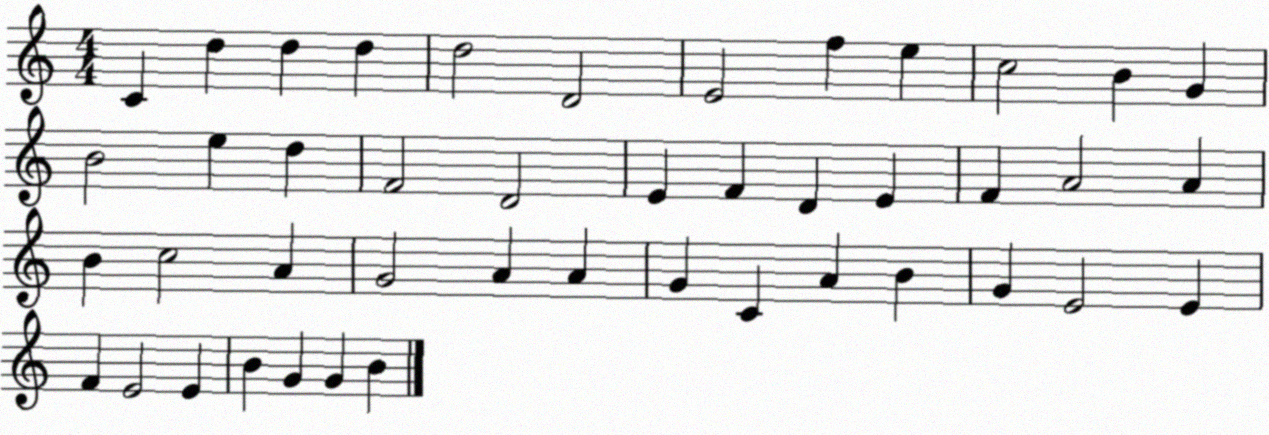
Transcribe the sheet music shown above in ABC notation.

X:1
T:
M:4/4
L:1/8
K:C
C2 d2 d2 d2 | d4 D4 | E4 f2 e2 | c4 B2 G2 |
B4 e2 d2 | F4 D4 | E2 F2 D2 E2 | F2 A4 A2 |
B2 c4 A2 | G4 A2 A2 | G2 C2 A2 B2 | G2 E4 E2 |
F2 E4 E2 | B2 G2 G2 B2 |]